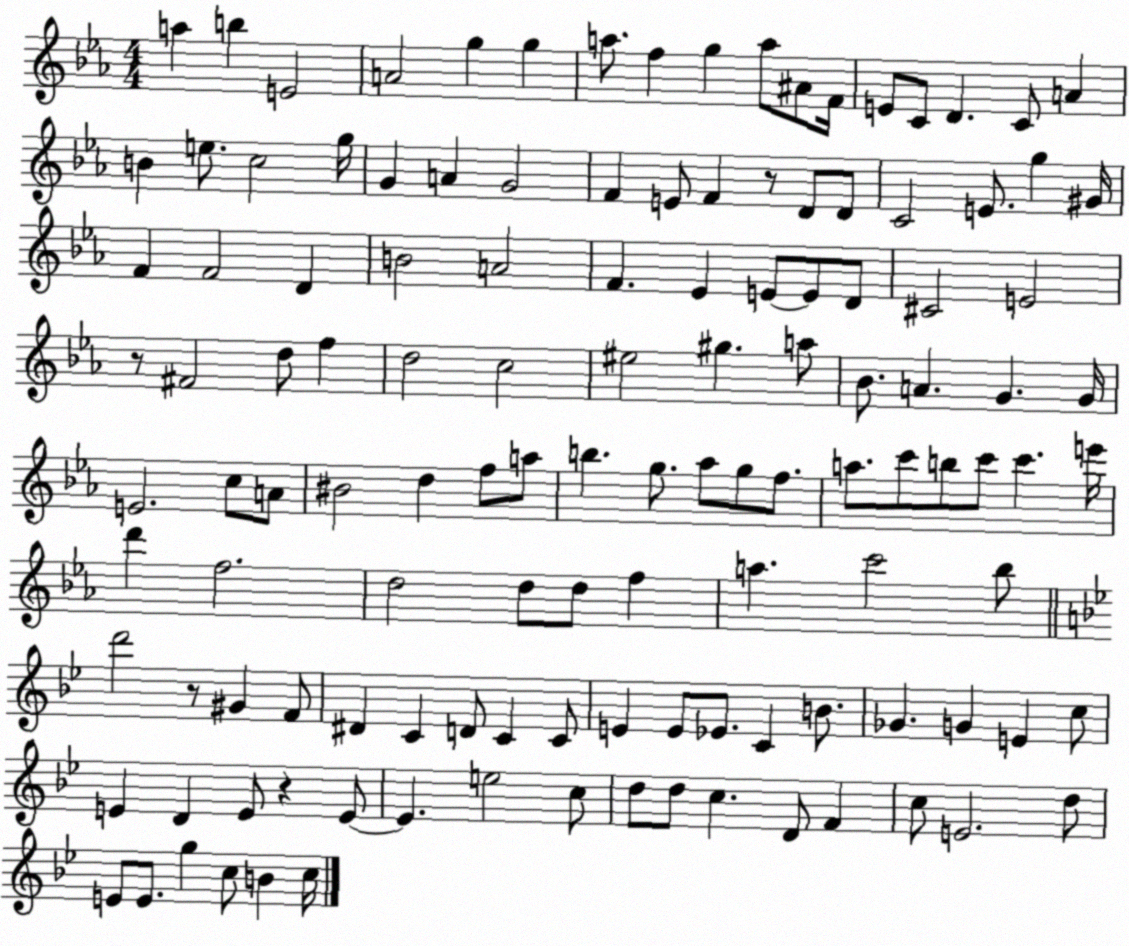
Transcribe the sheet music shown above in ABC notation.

X:1
T:
M:4/4
L:1/8
K:Eb
=a2 =b2 =E4 | =A4 g2 g2 | =a3/2 f2 g2 =a ^A F/2 | =E C D3 C =A2 |
=B2 =e3/2 c4 g/2 | G2 =A2 G4 | F2 =E F2 z D D | C4 =E3/2 g2 ^G/2 |
F2 F4 D2 | =B4 =A4 | F3 E2 =E- =E D | ^C4 =E4 |
z ^F4 d =f2 | d4 c4 | ^e4 ^g3 =a | B3/2 =A3 G3 G/2 |
=E6 c =A | ^B4 d2 f =a | =b3 g3/2 a g f3/2 | =a3/2 c' =b c' c'3 =e'/2 |
d'2 f6 | d4 d d f2 | =a3 c'4 b ||
K:Bb
d'4 z ^G2 F | ^D2 C2 =D C2 C | =E2 =E _E3/2 C2 =B3/2 | _G3 =G2 =E2 c |
=E2 D2 =E z2 =E- | =E3 =e4 c | d d c3 D F2 | c =E6 d |
=E =E3/2 g2 c =B2 c/2 |]